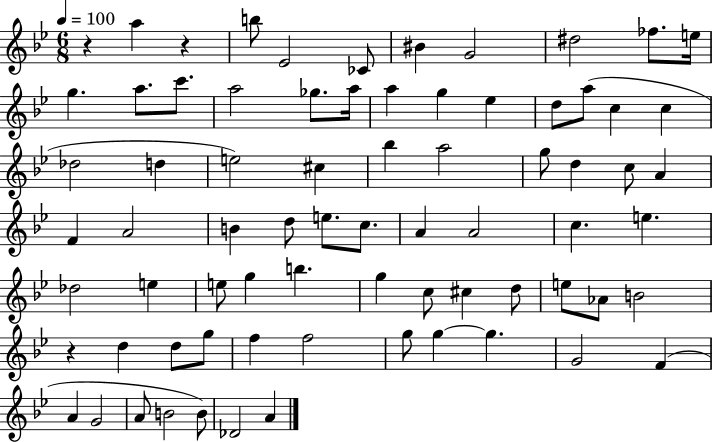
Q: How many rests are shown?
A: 3